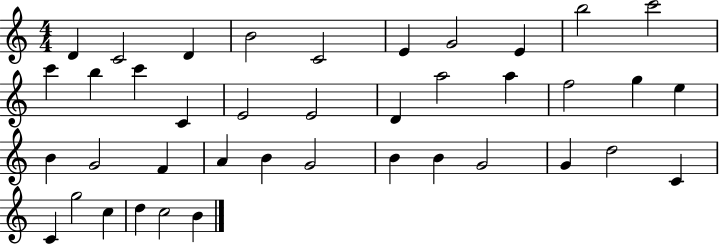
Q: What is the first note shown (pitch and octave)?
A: D4